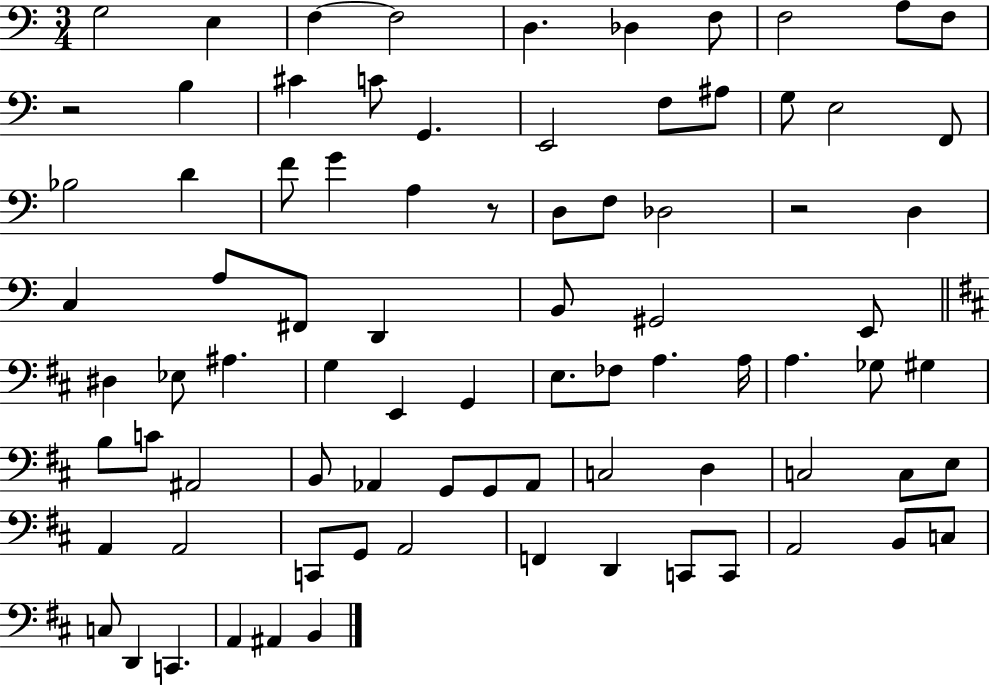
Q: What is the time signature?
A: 3/4